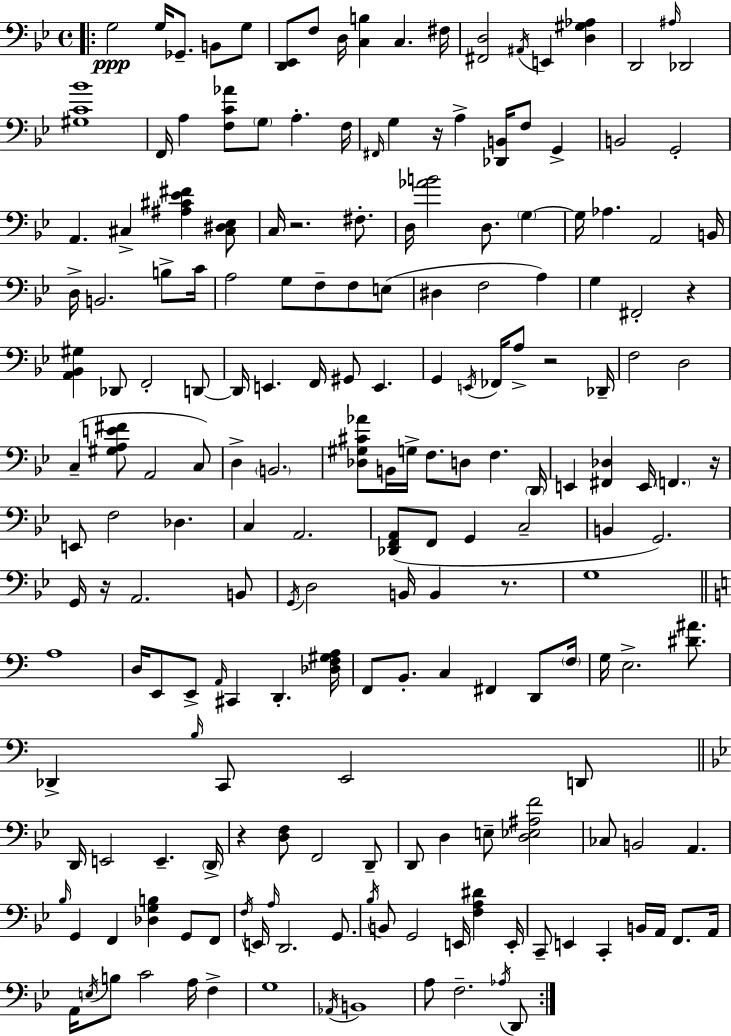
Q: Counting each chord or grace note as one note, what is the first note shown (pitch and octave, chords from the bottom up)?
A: G3